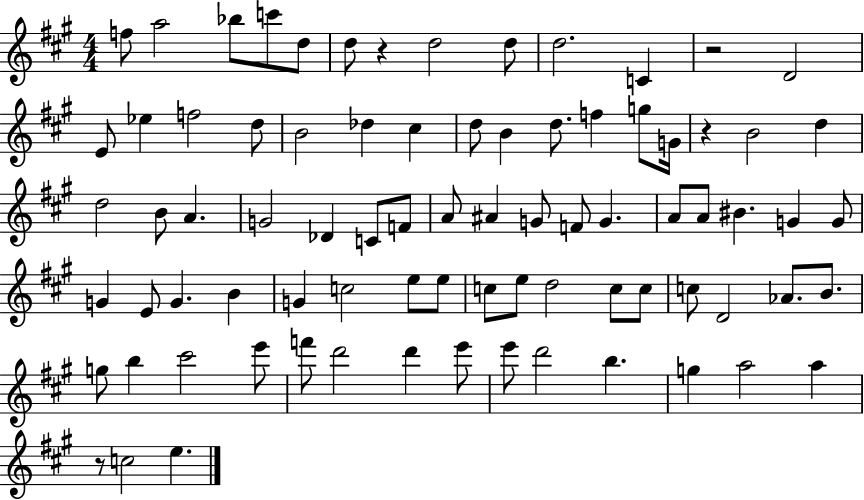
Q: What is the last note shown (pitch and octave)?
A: E5